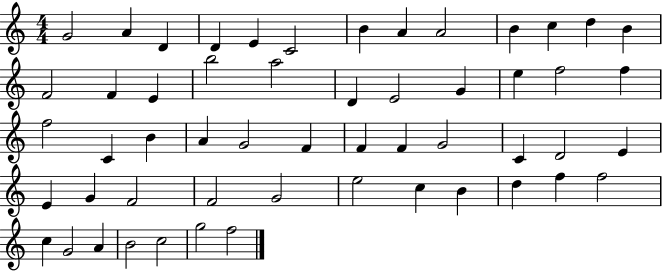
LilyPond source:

{
  \clef treble
  \numericTimeSignature
  \time 4/4
  \key c \major
  g'2 a'4 d'4 | d'4 e'4 c'2 | b'4 a'4 a'2 | b'4 c''4 d''4 b'4 | \break f'2 f'4 e'4 | b''2 a''2 | d'4 e'2 g'4 | e''4 f''2 f''4 | \break f''2 c'4 b'4 | a'4 g'2 f'4 | f'4 f'4 g'2 | c'4 d'2 e'4 | \break e'4 g'4 f'2 | f'2 g'2 | e''2 c''4 b'4 | d''4 f''4 f''2 | \break c''4 g'2 a'4 | b'2 c''2 | g''2 f''2 | \bar "|."
}